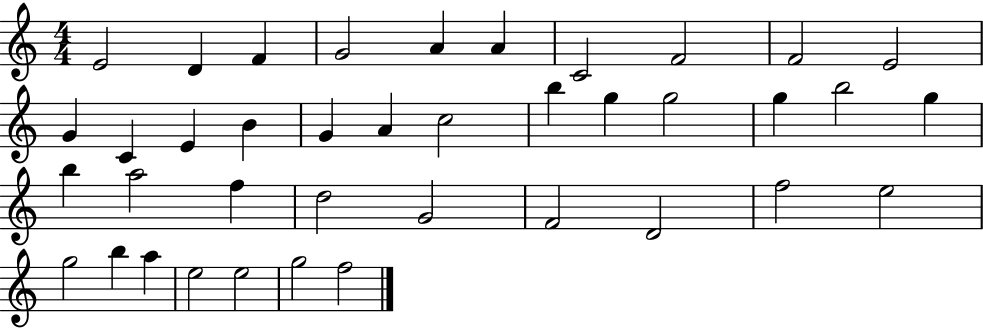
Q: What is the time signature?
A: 4/4